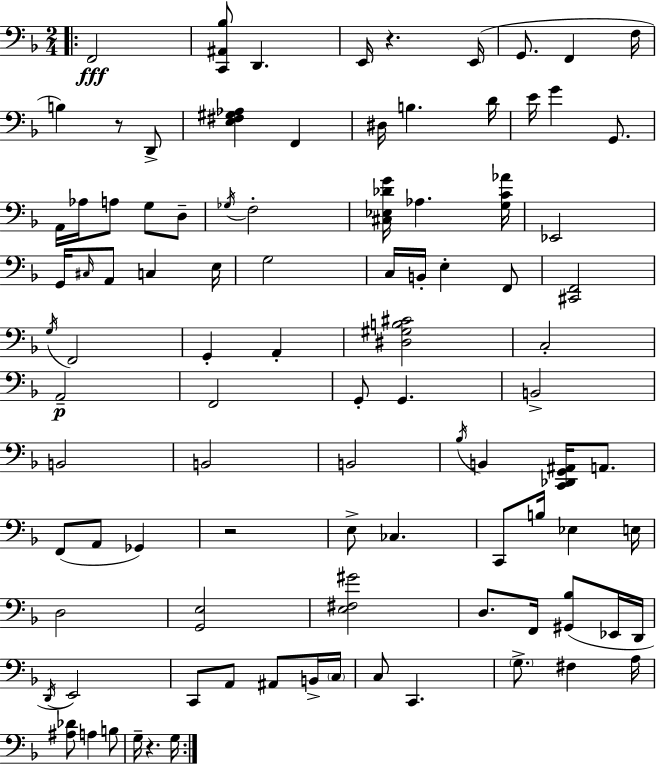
{
  \clef bass
  \numericTimeSignature
  \time 2/4
  \key d \minor
  \repeat volta 2 { \bar ".|:" f,2\fff | <c, ais, bes>8 d,4. | e,16 r4. e,16( | g,8. f,4 f16 | \break b4) r8 d,8-> | <e fis gis aes>4 f,4 | dis16 b4. d'16 | e'16 g'4 g,8. | \break a,16 aes16 a8 g8 d8-- | \acciaccatura { ges16 } f2-. | <cis ees des' g'>16 aes4. <g c' aes'>16 | ees,2 | \break g,16 \grace { cis16 } a,8 c4 e16 | g2 | c16 b,16-. e4-. f,8 | <cis, f,>2 | \break \acciaccatura { g16 } f,2 | g,4-. a,4-. | <dis gis b cis'>2 | c2-. | \break a,2--\p | f,2 | g,8-. g,4. | b,2-> | \break b,2 | b,2 | b,2 | \acciaccatura { bes16 } b,4 <c, des, g, ais,>16 a,8. | \break f,8( a,8 ges,4) | r2 | e8-> ces4. | c,8 b16 ees4 e16 | \break d2 | <g, e>2 | <e fis gis'>2 | d8. f,16 <gis, bes>8( ees,16 d,16 | \break \acciaccatura { d,16 } e,2) | c,8 a,8 ais,8 b,16-> \parenthesize c16 | c8 c,4. | \parenthesize g8.-> fis4 a16 | \break <ais des'>8 a4 b8 | g16-- r4. g16 | }
}